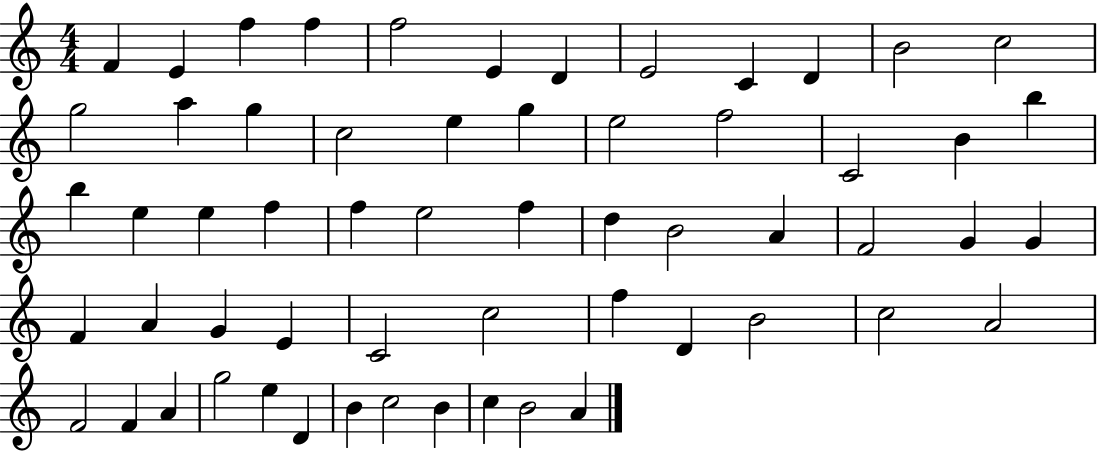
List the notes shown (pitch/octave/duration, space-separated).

F4/q E4/q F5/q F5/q F5/h E4/q D4/q E4/h C4/q D4/q B4/h C5/h G5/h A5/q G5/q C5/h E5/q G5/q E5/h F5/h C4/h B4/q B5/q B5/q E5/q E5/q F5/q F5/q E5/h F5/q D5/q B4/h A4/q F4/h G4/q G4/q F4/q A4/q G4/q E4/q C4/h C5/h F5/q D4/q B4/h C5/h A4/h F4/h F4/q A4/q G5/h E5/q D4/q B4/q C5/h B4/q C5/q B4/h A4/q